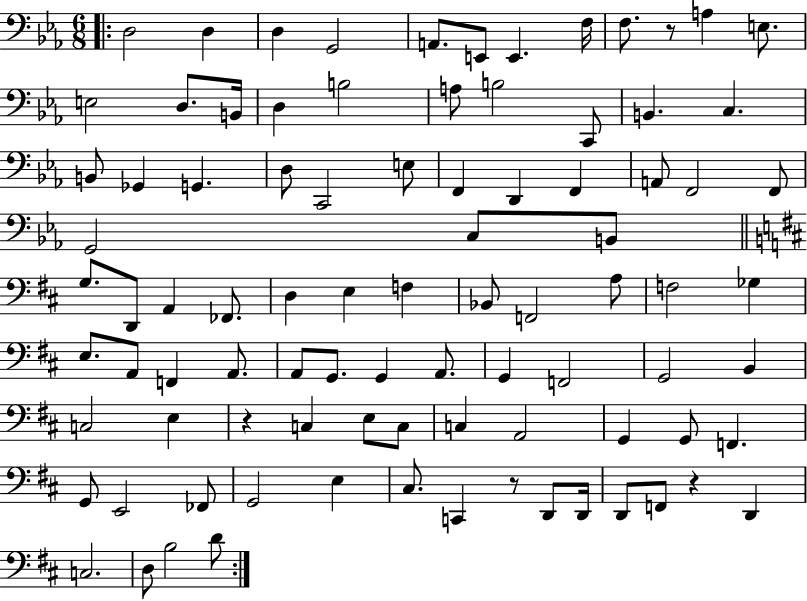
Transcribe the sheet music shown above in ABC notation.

X:1
T:
M:6/8
L:1/8
K:Eb clef=bass
|: D,4 D,2 | D,2 G,,4 | =A,,3/2 =E,, =E,,3 F,/2 | F,3/2 z =A,2 =E,3/2 |
=E,4 D,3/2 =B,,/2 | D,2 =B,4 | =A, =B,4 C,, | =B,,3 C,3 |
=B,, _G,,2 =G,,3 | D, C,,4 =E, | F,,2 D,,2 F,,2 | =A,, F,,4 F,, |
G,,4 C, =B,, ||
K:Bm clef=bass
G,3/2 D,, A,,2 _F,,3/2 | D,2 E,2 =F,2 | _B,, =F,,4 A, | =F,4 _G,2 |
E,3/2 A,, =F,,2 A,,3/2 | A,, G,,3/2 G,,2 A,,3/2 | G,,2 =F,,4 | G,,4 B,,2 |
=C,4 E,2 | z2 =C,2 E, =C, | =C,2 A,,4 | G,,2 G,, =F,,3 |
G,, E,,4 _F,, | G,,4 E,2 | C,3/2 =C,,2 z D,, D,,/2 | D,, =F,, z2 D,,2 |
=C,6 | D, B,4 D :|